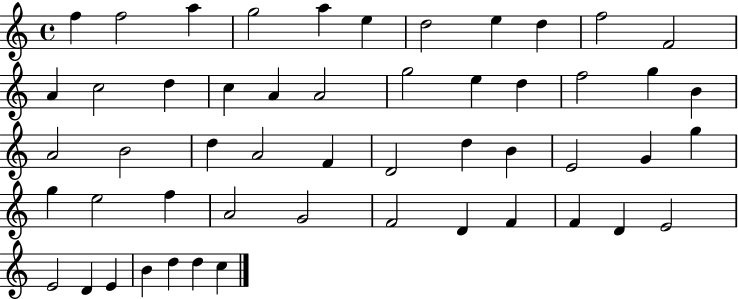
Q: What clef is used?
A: treble